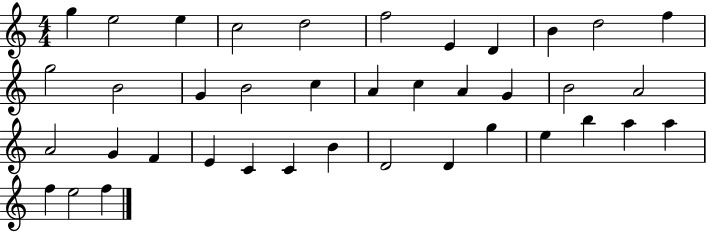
{
  \clef treble
  \numericTimeSignature
  \time 4/4
  \key c \major
  g''4 e''2 e''4 | c''2 d''2 | f''2 e'4 d'4 | b'4 d''2 f''4 | \break g''2 b'2 | g'4 b'2 c''4 | a'4 c''4 a'4 g'4 | b'2 a'2 | \break a'2 g'4 f'4 | e'4 c'4 c'4 b'4 | d'2 d'4 g''4 | e''4 b''4 a''4 a''4 | \break f''4 e''2 f''4 | \bar "|."
}